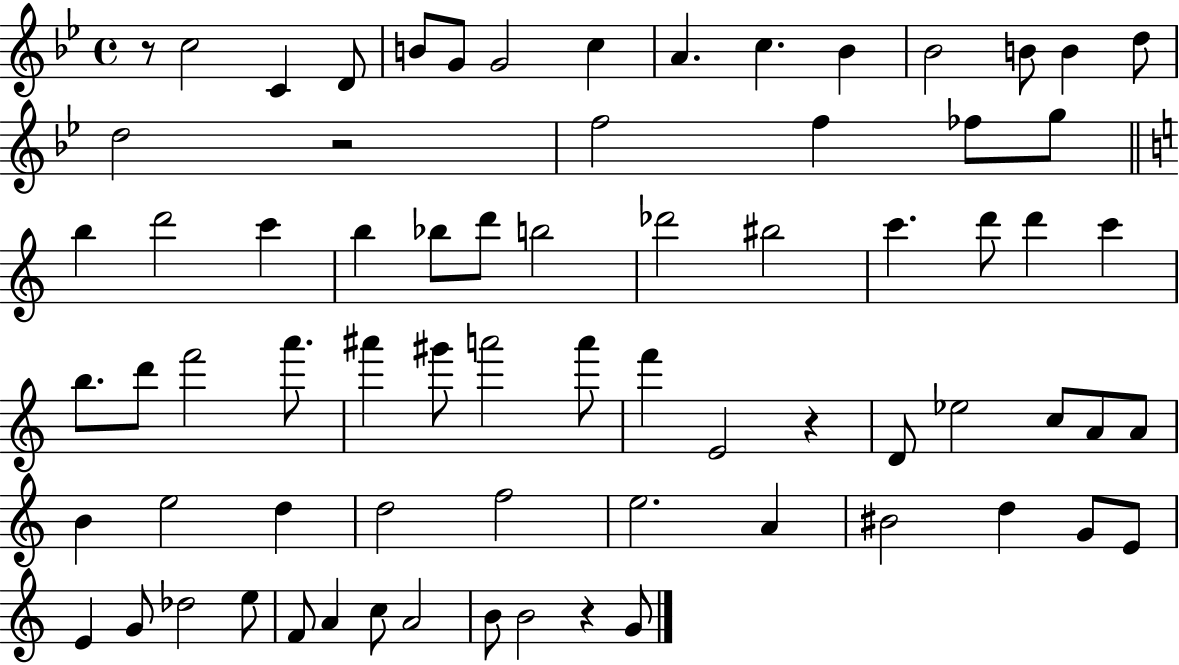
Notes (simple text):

R/e C5/h C4/q D4/e B4/e G4/e G4/h C5/q A4/q. C5/q. Bb4/q Bb4/h B4/e B4/q D5/e D5/h R/h F5/h F5/q Fb5/e G5/e B5/q D6/h C6/q B5/q Bb5/e D6/e B5/h Db6/h B#5/h C6/q. D6/e D6/q C6/q B5/e. D6/e F6/h A6/e. A#6/q G#6/e A6/h A6/e F6/q E4/h R/q D4/e Eb5/h C5/e A4/e A4/e B4/q E5/h D5/q D5/h F5/h E5/h. A4/q B#4/h D5/q G4/e E4/e E4/q G4/e Db5/h E5/e F4/e A4/q C5/e A4/h B4/e B4/h R/q G4/e